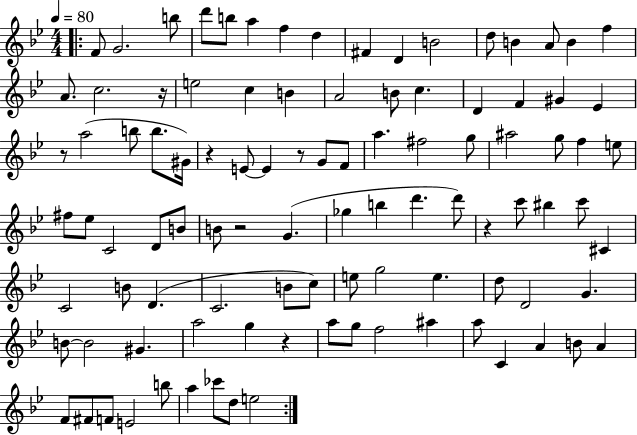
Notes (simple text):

F4/e G4/h. B5/e D6/e B5/e A5/q F5/q D5/q F#4/q D4/q B4/h D5/e B4/q A4/e B4/q F5/q A4/e. C5/h. R/s E5/h C5/q B4/q A4/h B4/e C5/q. D4/q F4/q G#4/q Eb4/q R/e A5/h B5/e B5/e. G#4/s R/q E4/e E4/q R/e G4/e F4/e A5/q. F#5/h G5/e A#5/h G5/e F5/q E5/e F#5/e Eb5/e C4/h D4/e B4/e B4/e R/h G4/q. Gb5/q B5/q D6/q. D6/e R/q C6/e B#5/q C6/e C#4/q C4/h B4/e D4/q. C4/h. B4/e C5/e E5/e G5/h E5/q. D5/e D4/h G4/q. B4/e B4/h G#4/q. A5/h G5/q R/q A5/e G5/e F5/h A#5/q A5/e C4/q A4/q B4/e A4/q F4/e F#4/e F4/e E4/h B5/e A5/q Cb6/e D5/e E5/h